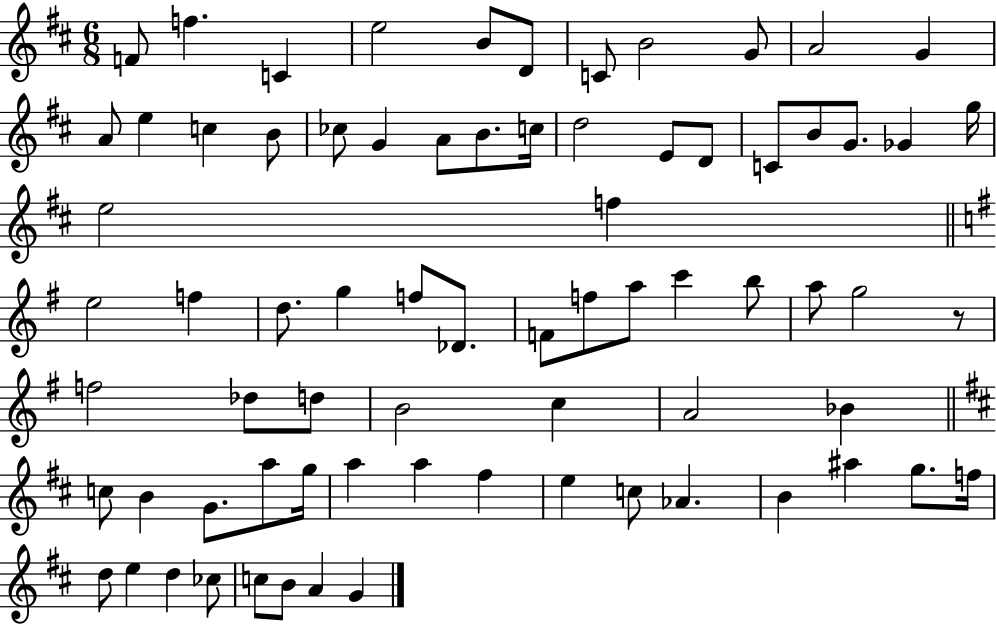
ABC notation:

X:1
T:
M:6/8
L:1/8
K:D
=F =f3 =C2 | e4 B D | =C B4 G | A4 G2 |
A e2 =c2 B | _c G2 A B3/2 =c/2 | d4 E D | =C B G3/2 _G2 =g/2 |
e4 =f2 ||
K:G
e4 =f2 | d3/2 g2 =f _D3/2 | =F =f a c'2 b | a g4 z |
=f4 _d =d | B4 c2 | A4 _B2 ||
K:Bm
=c B2 G3/2 a g/2 | a2 a2 f2 | e2 =c _A3 | B2 ^a2 g3/2 =f/2 |
d e2 d2 _c | =c B A2 G2 |]